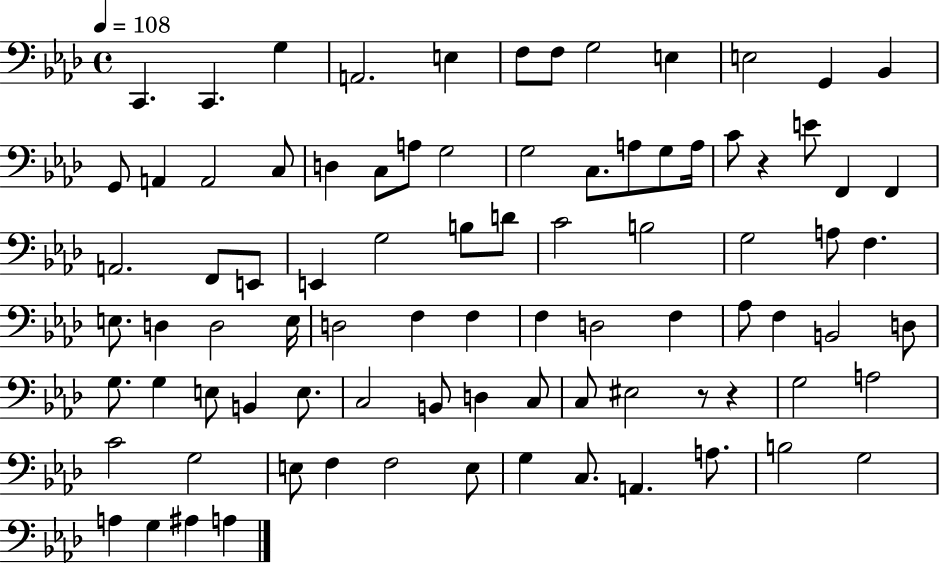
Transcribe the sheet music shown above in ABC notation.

X:1
T:
M:C
L:1/8
Q:1/4=108
K:Ab clef=bass
C,,3 C,,3 G,2 | =A,,6 =E,2 | F, F, G,4 =E,2 | =E,4 G,,2 B,,2 |
G,, =A,,2 =A,,4 C, | =D,2 C, =A, G,4 | G,4 C,3/2 =A, G, =A,/2 | C z2 =E F,,2 F,,2 |
=A,,6 F,, =E,, | =E,,2 G,4 =B, =D | C4 =B,4 | G,4 =A, F,3 |
=E,3/2 =D,2 =D,4 =E,/2 | =D,4 F,2 F,2 | F,2 =D,4 F,2 | A, F,2 =B,,4 =D, |
G,3/2 G,2 =E, =B,,2 =E,3/2 | C,4 =B,, =D,2 C, | C, ^E,4 z z2 | G,4 =A,4 |
C4 G,4 | =E, F,2 F,4 =E, | G,2 C,3/2 =A,,3 =A,3/2 | =B,4 G,4 |
=A,2 G,2 ^A,2 =A,2 |]